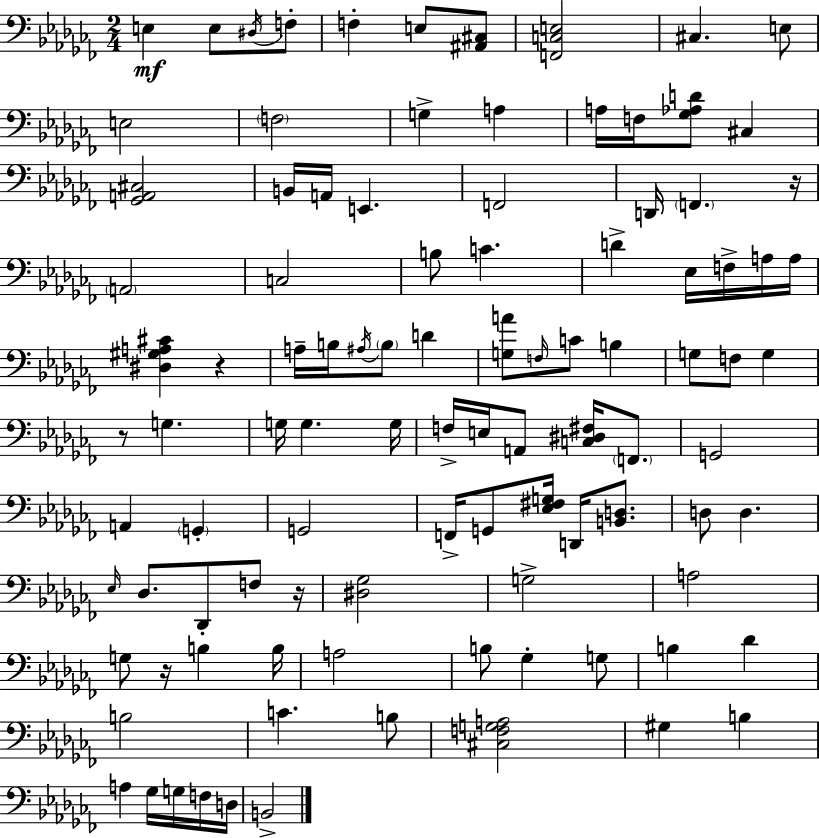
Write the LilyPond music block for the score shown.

{
  \clef bass
  \numericTimeSignature
  \time 2/4
  \key aes \minor
  e4\mf e8 \acciaccatura { dis16 } f8-. | f4-. e8 <ais, cis>8 | <f, c e>2 | cis4. e8 | \break e2 | \parenthesize f2 | g4-> a4 | a16 f16 <ges aes d'>8 cis4 | \break <ges, a, cis>2 | b,16 a,16 e,4. | f,2 | d,16 \parenthesize f,4. r16 | \break \parenthesize a,2 | c2 | b8 c'4. | d'4-> ees16 f16-> a16 a16 | \break <dis gis a cis'>4 r4 | a16-- b16 \acciaccatura { ais16 } \parenthesize b8 d'4 | <g a'>8 \grace { f16 } c'8 b4 | g8 f8 g4 | \break r8 g4. | g16 g4. g16 | f16-> e16 a,8 <c dis fis>16 \parenthesize f,8. | g,2 | \break a,4 \parenthesize g,4-. | g,2 | f,16-> g,8 <ees fis g>16 d,16 <b, d>8. | d8 d4. | \break \grace { ees16 } des8. des,8-. f8 r16 | <dis ges>2 | g2-> | a2 | \break g8 r16 b4 b16 | a2 | b8 ges4-. g8 | b4 des'4 | \break b2 | c'4. b8 | <cis f g a>2 | gis4 b4 | \break a4 ges16 g16 f16 d16 | b,2-> | \bar "|."
}